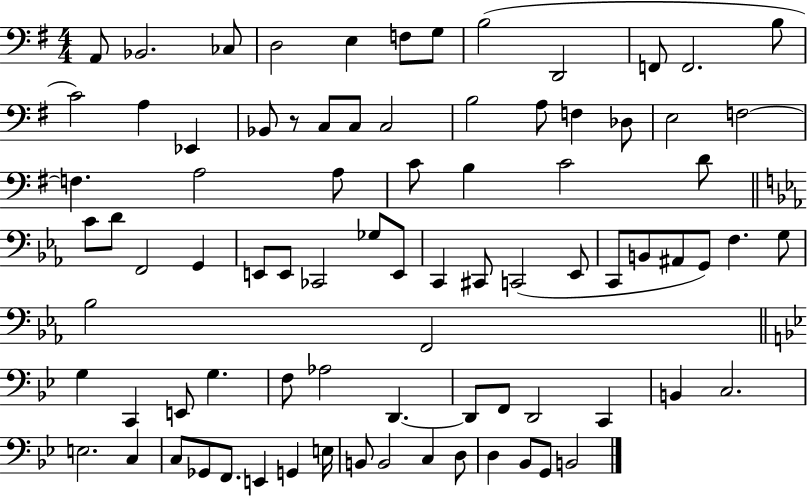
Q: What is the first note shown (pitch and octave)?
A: A2